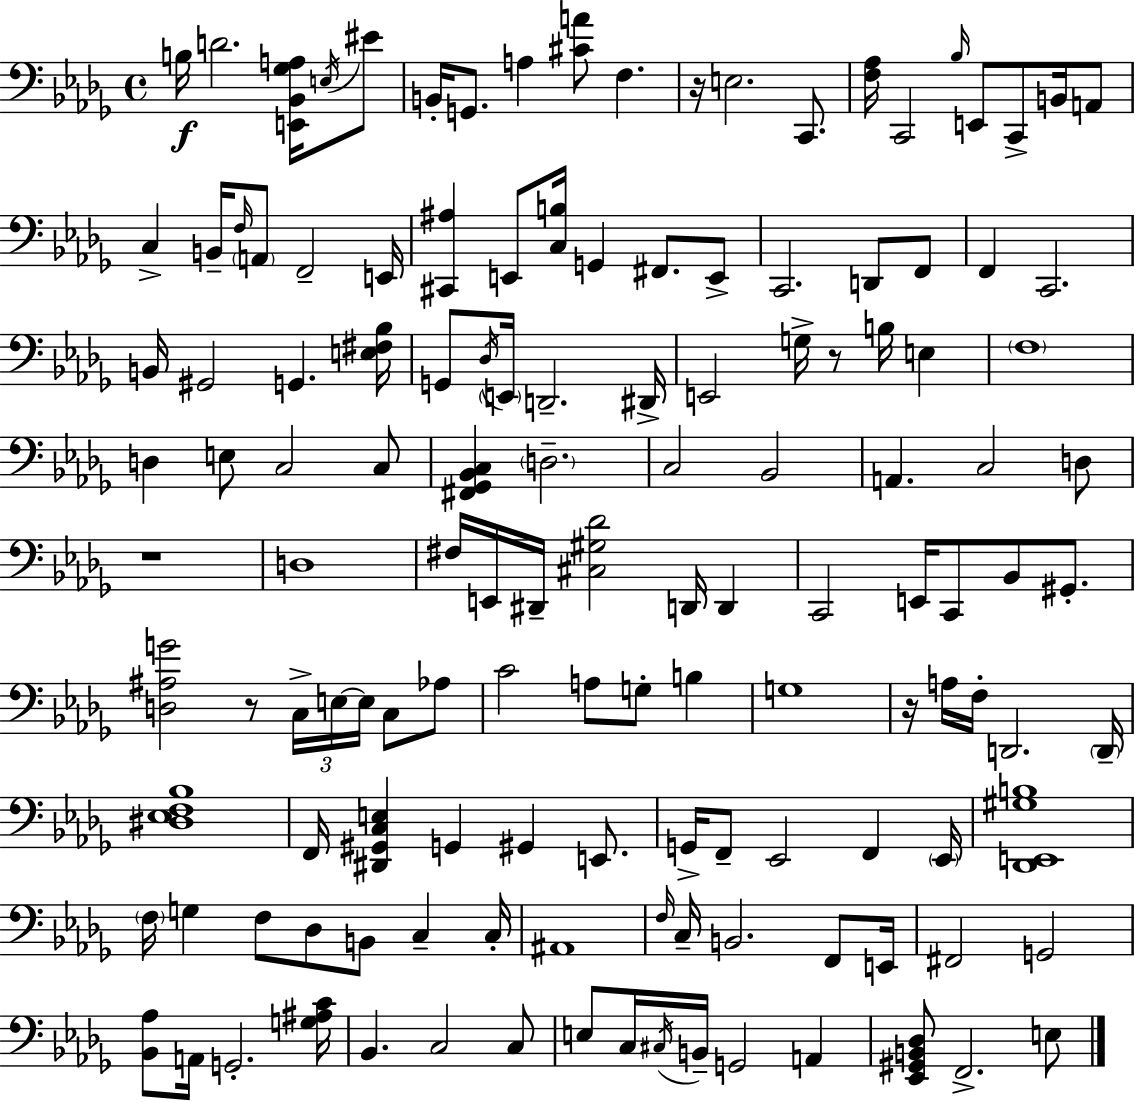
B3/s D4/h. [E2,Bb2,Gb3,A3]/s {E3/s} E#4/e B2/s G2/e. A3/q [C#4,A4]/e F3/q. R/s E3/h. C2/e. [F3,Ab3]/s C2/h {Bb3/s} E2/e C2/e B2/s A2/e C3/q B2/s {F3/s} A2/e F2/h E2/s [C#2,A#3]/q E2/e [C3,B3]/s G2/q F#2/e. E2/e C2/h. D2/e F2/e F2/q C2/h. B2/s G#2/h G2/q. [E3,F#3,Bb3]/s G2/e {Db3/s} E2/s D2/h. D#2/s E2/h G3/s R/e B3/s E3/q F3/w D3/q E3/e C3/h C3/e [F#2,Gb2,Bb2,C3]/q D3/h. C3/h Bb2/h A2/q. C3/h D3/e R/w D3/w F#3/s E2/s D#2/s [C#3,G#3,Db4]/h D2/s D2/q C2/h E2/s C2/e Bb2/e G#2/e. [D3,A#3,G4]/h R/e 3(C3/s E3/s E3/s) C3/e Ab3/e C4/h A3/e G3/e B3/q G3/w R/s A3/s F3/s D2/h. D2/s [D#3,Eb3,F3,Bb3]/w F2/s [D#2,G#2,C3,E3]/q G2/q G#2/q E2/e. G2/s F2/e Eb2/h F2/q Eb2/s [Db2,E2,G#3,B3]/w F3/s G3/q F3/e Db3/e B2/e C3/q C3/s A#2/w {F3/s} C3/s B2/h. F2/e E2/s F#2/h G2/h [Bb2,Ab3]/e A2/s G2/h. [G3,A#3,C4]/s Bb2/q. C3/h C3/e E3/e C3/s {C#3/s} B2/s G2/h A2/q [Eb2,G#2,B2,Db3]/e F2/h. E3/e